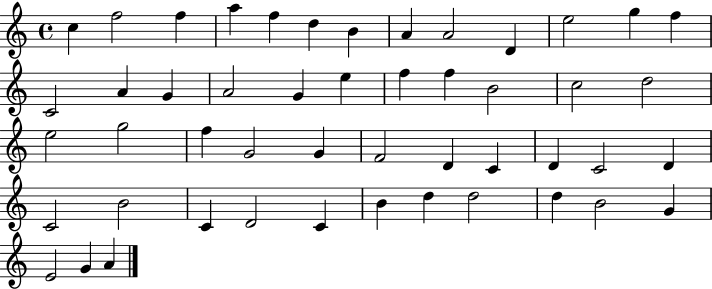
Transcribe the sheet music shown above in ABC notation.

X:1
T:
M:C
L:1/8
K:C
c2 f4 f2 | a2 f2 d2 B2 | A2 A4 D2 | e4 g2 f2 |
C4 A2 G2 | A4 G2 e2 | f2 f2 B4 | c4 d4 |
e4 g4 | f2 G4 G2 | F4 D2 C2 | D2 C4 D2 |
C4 B4 | C2 D4 C2 | B2 d2 d4 | d2 B4 G2 |
E4 G2 A2 |]